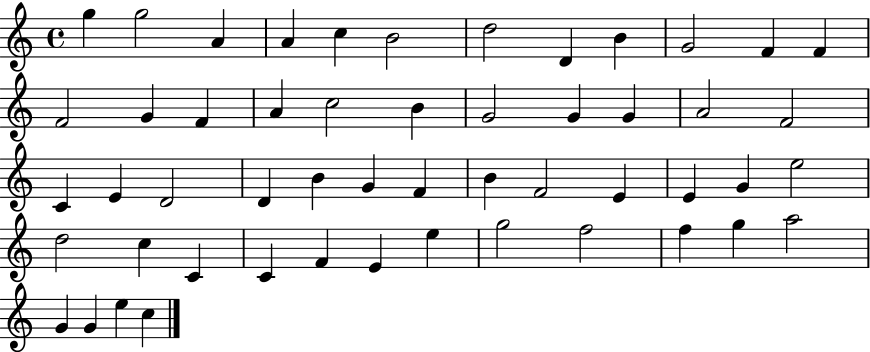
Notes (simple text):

G5/q G5/h A4/q A4/q C5/q B4/h D5/h D4/q B4/q G4/h F4/q F4/q F4/h G4/q F4/q A4/q C5/h B4/q G4/h G4/q G4/q A4/h F4/h C4/q E4/q D4/h D4/q B4/q G4/q F4/q B4/q F4/h E4/q E4/q G4/q E5/h D5/h C5/q C4/q C4/q F4/q E4/q E5/q G5/h F5/h F5/q G5/q A5/h G4/q G4/q E5/q C5/q